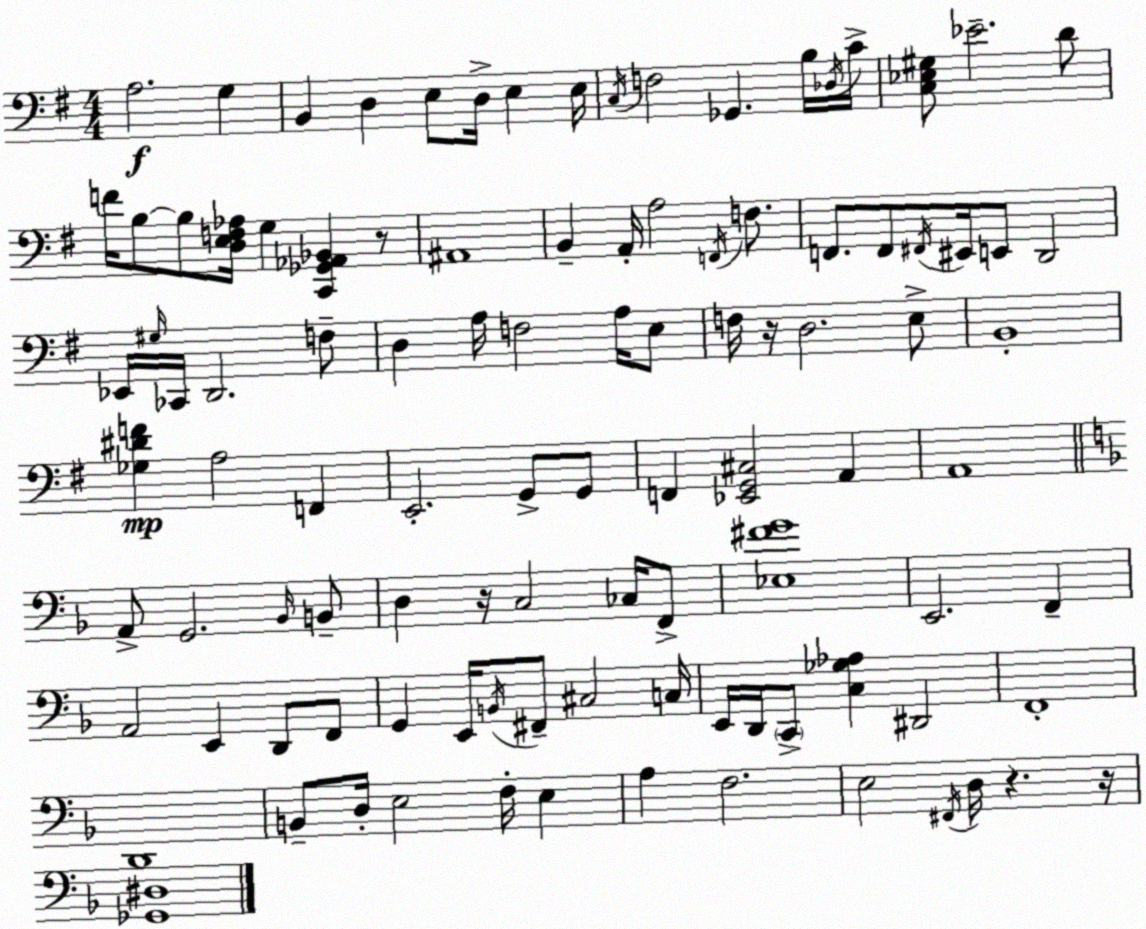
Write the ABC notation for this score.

X:1
T:
M:4/4
L:1/8
K:Em clef=bass
!f!A,6 G,2 | B,,2 D,2 E, !accent!D,/2 E,2 E,/2 | {/C,/2} =F,4 _G,,3 B,/2 {/_D,/2} !accent!C/2 | [C,_E,^G,] !tenuto!_E6 D |
=F/2 B,- B, [D,E,=F,_A,]/2 G,2 [C,,_G,,_A,,_B,,]2 z | ^A,,8 | !tenuto!B,,2 .A,,/2 A,4 {/=F,,/2} =F,3/2 | =F,,3/2 =F,, {/^F,,/2} ^E,,/2 =E,, D,,4 |
_E,,/2 {^G,/2} _C,,/2 D,,6 !tenuto!=F, | D,2 A,/2 =F,4 A,/2 E, | =F,/2 z/2 D,6 !accent!E, | .B,,8 |
!mp![_G,^D=F]2 A,4 =F,,2 | .E,,6 !accent!G,, G,, | =F,,2 [_E,,G,,^C,]4 A,,2 | A,,8 ||
K:F clef=bass
!accent!A,, G,,6 {B,,/2} !tenuto!=B,, | D,2 z/2 C,4 _C,/2 !accent!F,, | [_E,^FG]8 | E,,6 !tenuto!F,,2 |
A,,4 E,,2 D,, F,, | G,,2 E,,/2 {/=B,,/2} !tenuto!^F,, ^C,4 =C,/2 | E,,/2 D,,/2 !accent!C,, [C,_G,_A,]2 ^D,,4 | .F,,8 |
D,,8 | !tenuto!=B,, .D,/2 E,4 .F,/2 E,2 | A,2 F,6 | E,4 {/^F,,/2} D,/2 z3 z/2 |
[_G,,^D,]8 |]